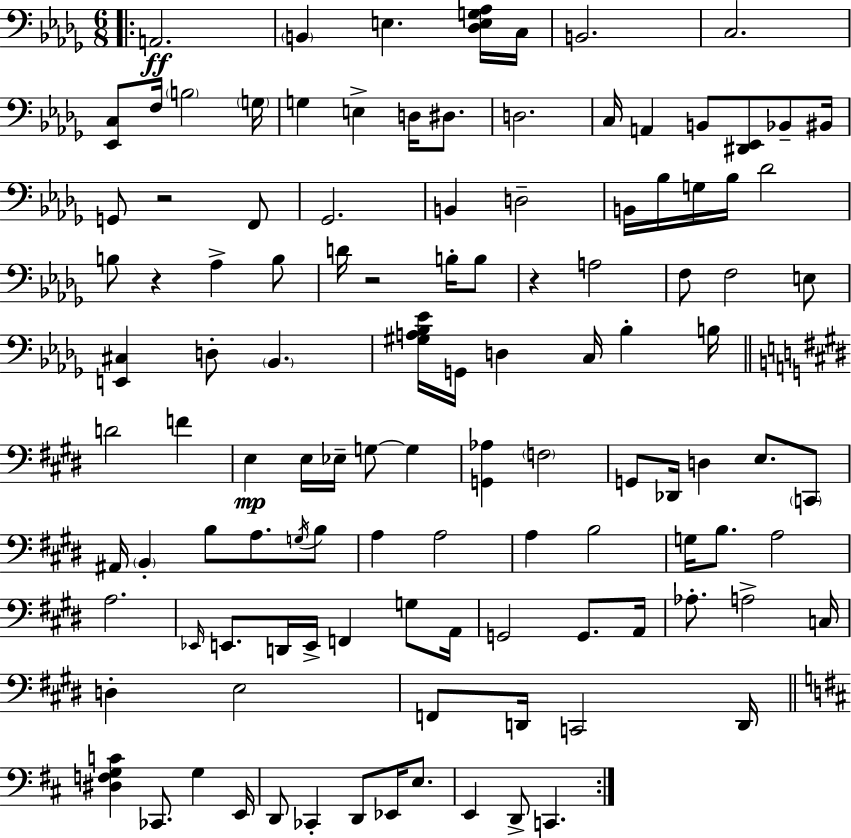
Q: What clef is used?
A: bass